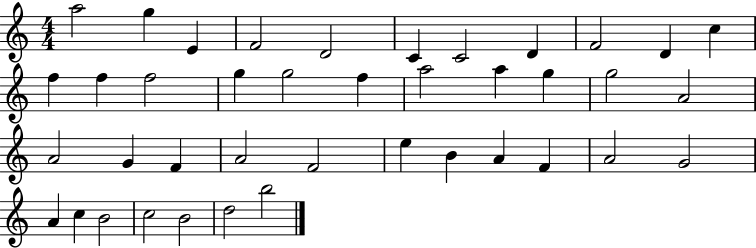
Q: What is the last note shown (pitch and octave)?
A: B5